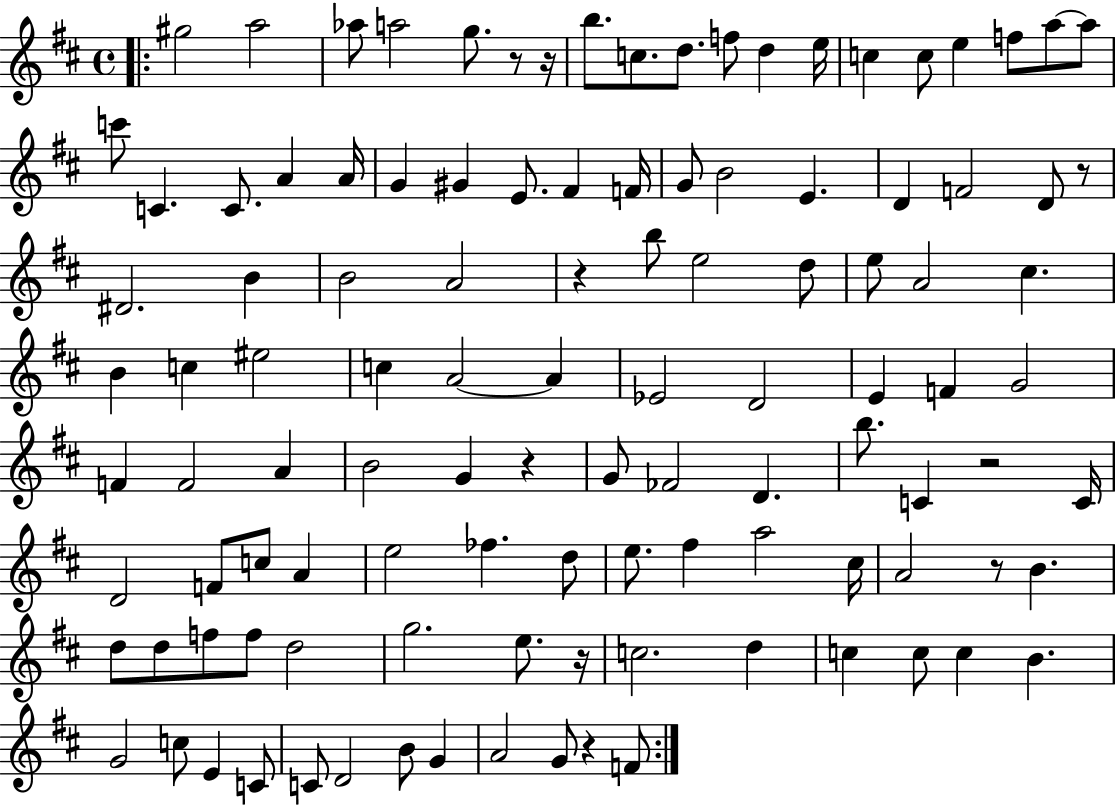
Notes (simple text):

G#5/h A5/h Ab5/e A5/h G5/e. R/e R/s B5/e. C5/e. D5/e. F5/e D5/q E5/s C5/q C5/e E5/q F5/e A5/e A5/e C6/e C4/q. C4/e. A4/q A4/s G4/q G#4/q E4/e. F#4/q F4/s G4/e B4/h E4/q. D4/q F4/h D4/e R/e D#4/h. B4/q B4/h A4/h R/q B5/e E5/h D5/e E5/e A4/h C#5/q. B4/q C5/q E#5/h C5/q A4/h A4/q Eb4/h D4/h E4/q F4/q G4/h F4/q F4/h A4/q B4/h G4/q R/q G4/e Fb4/h D4/q. B5/e. C4/q R/h C4/s D4/h F4/e C5/e A4/q E5/h Fb5/q. D5/e E5/e. F#5/q A5/h C#5/s A4/h R/e B4/q. D5/e D5/e F5/e F5/e D5/h G5/h. E5/e. R/s C5/h. D5/q C5/q C5/e C5/q B4/q. G4/h C5/e E4/q C4/e C4/e D4/h B4/e G4/q A4/h G4/e R/q F4/e